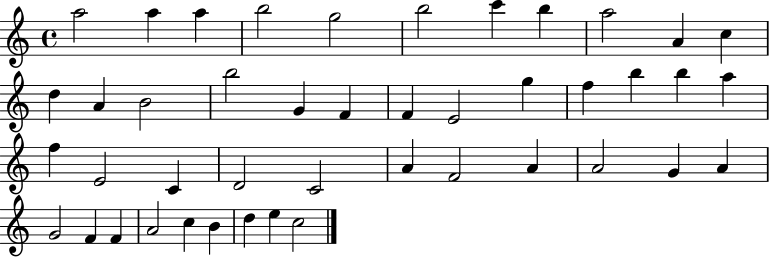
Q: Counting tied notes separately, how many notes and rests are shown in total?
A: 44